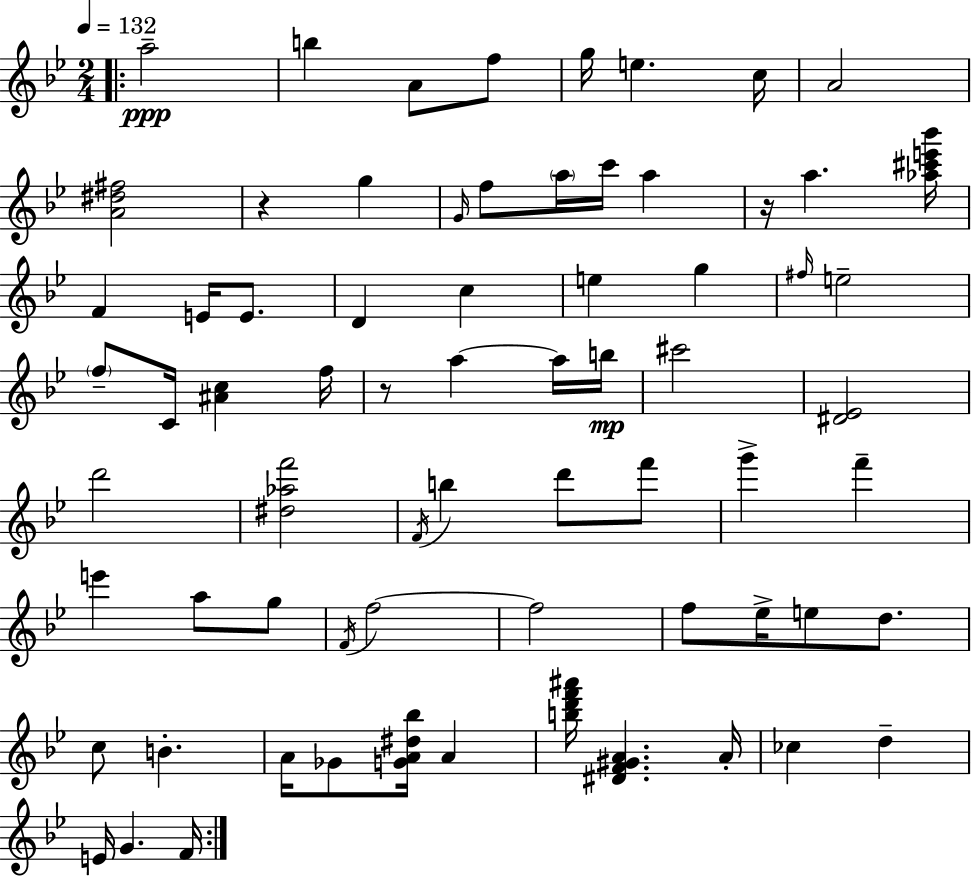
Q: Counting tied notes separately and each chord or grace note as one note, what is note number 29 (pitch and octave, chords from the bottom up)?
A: [A#4,C5]